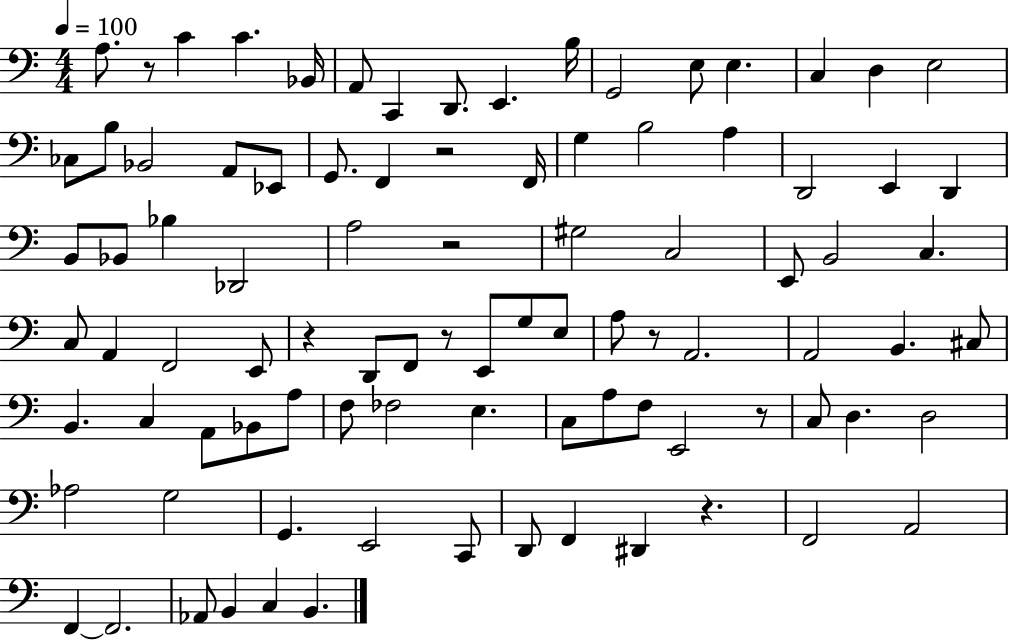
A3/e. R/e C4/q C4/q. Bb2/s A2/e C2/q D2/e. E2/q. B3/s G2/h E3/e E3/q. C3/q D3/q E3/h Cb3/e B3/e Bb2/h A2/e Eb2/e G2/e. F2/q R/h F2/s G3/q B3/h A3/q D2/h E2/q D2/q B2/e Bb2/e Bb3/q Db2/h A3/h R/h G#3/h C3/h E2/e B2/h C3/q. C3/e A2/q F2/h E2/e R/q D2/e F2/e R/e E2/e G3/e E3/e A3/e R/e A2/h. A2/h B2/q. C#3/e B2/q. C3/q A2/e Bb2/e A3/e F3/e Fb3/h E3/q. C3/e A3/e F3/e E2/h R/e C3/e D3/q. D3/h Ab3/h G3/h G2/q. E2/h C2/e D2/e F2/q D#2/q R/q. F2/h A2/h F2/q F2/h. Ab2/e B2/q C3/q B2/q.